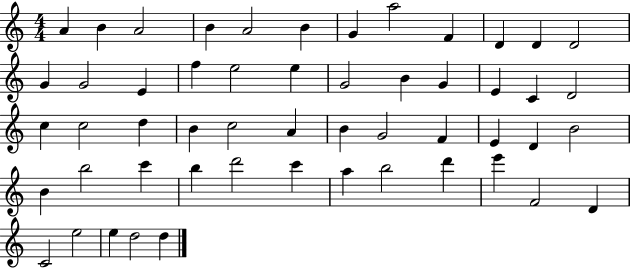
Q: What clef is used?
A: treble